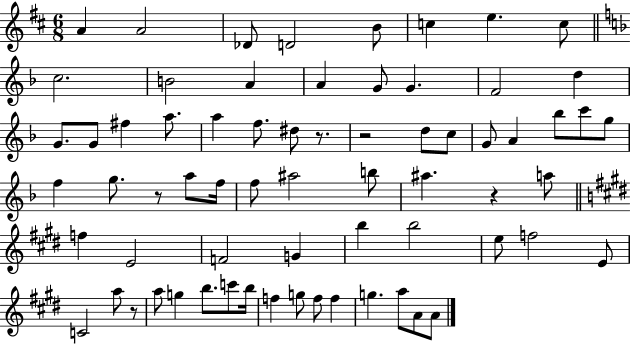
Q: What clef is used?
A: treble